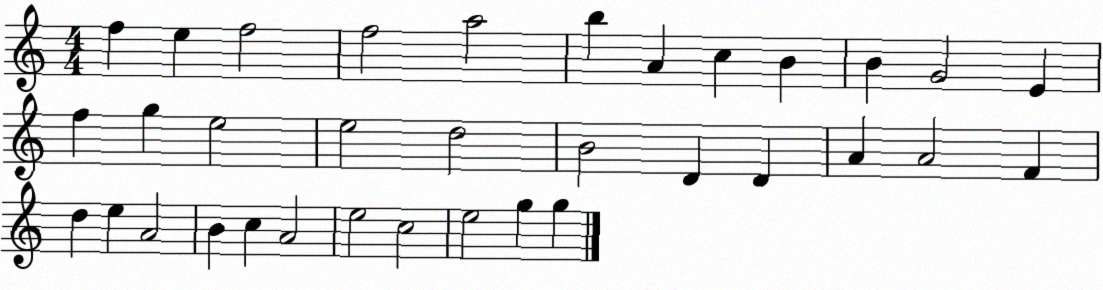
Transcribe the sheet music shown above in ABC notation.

X:1
T:
M:4/4
L:1/8
K:C
f2 e2 f4 | f4 a4 | b2 A2 c2 B2 | B2 G4 E2 |
f2 g2 e4 | e4 d4 | B4 D2 D2 | A2 A4 F2 |
d2 e2 A4 | B2 c2 A4 | e4 c4 | e4 g2 g2 |]